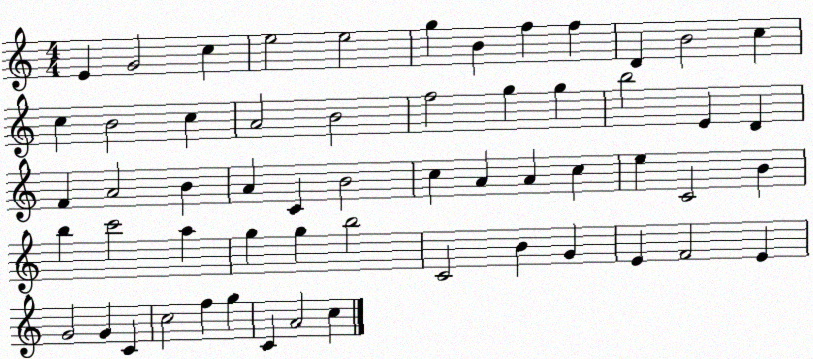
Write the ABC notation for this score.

X:1
T:
M:4/4
L:1/8
K:C
E2 G4 c2 | e4 e4 | g2 B2 f2 f2 | D2 B4 c2 |
c2 B4 c2 | A4 B4 | f4 g2 g2 | b4 E2 D2 |
F2 A4 B2 | A2 C2 B4 | c2 A2 A2 c2 | e2 C4 B2 |
b2 c'4 a2 | g2 g2 b4 | C4 B2 G2 | E2 F4 E2 |
G4 G2 C2 | c4 f2 g2 | C2 A4 c2 |]